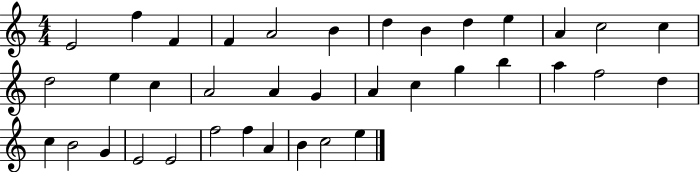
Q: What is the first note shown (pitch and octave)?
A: E4